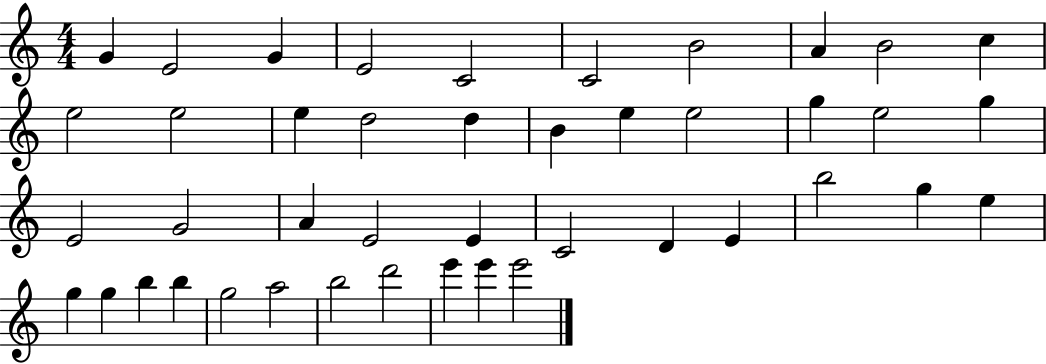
G4/q E4/h G4/q E4/h C4/h C4/h B4/h A4/q B4/h C5/q E5/h E5/h E5/q D5/h D5/q B4/q E5/q E5/h G5/q E5/h G5/q E4/h G4/h A4/q E4/h E4/q C4/h D4/q E4/q B5/h G5/q E5/q G5/q G5/q B5/q B5/q G5/h A5/h B5/h D6/h E6/q E6/q E6/h